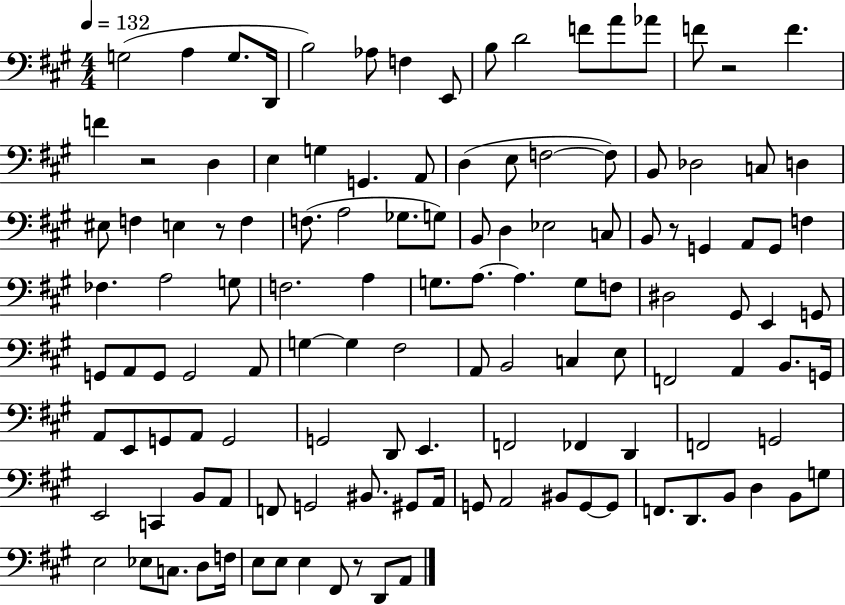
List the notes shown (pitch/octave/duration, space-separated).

G3/h A3/q G3/e. D2/s B3/h Ab3/e F3/q E2/e B3/e D4/h F4/e A4/e Ab4/e F4/e R/h F4/q. F4/q R/h D3/q E3/q G3/q G2/q. A2/e D3/q E3/e F3/h F3/e B2/e Db3/h C3/e D3/q E#3/e F3/q E3/q R/e F3/q F3/e. A3/h Gb3/e. G3/e B2/e D3/q Eb3/h C3/e B2/e R/e G2/q A2/e G2/e F3/q Fb3/q. A3/h G3/e F3/h. A3/q G3/e. A3/e. A3/q. G3/e F3/e D#3/h G#2/e E2/q G2/e G2/e A2/e G2/e G2/h A2/e G3/q G3/q F#3/h A2/e B2/h C3/q E3/e F2/h A2/q B2/e. G2/s A2/e E2/e G2/e A2/e G2/h G2/h D2/e E2/q. F2/h Fb2/q D2/q F2/h G2/h E2/h C2/q B2/e A2/e F2/e G2/h B#2/e. G#2/e A2/s G2/e A2/h B#2/e G2/e G2/e F2/e. D2/e. B2/e D3/q B2/e G3/e E3/h Eb3/e C3/e. D3/e F3/s E3/e E3/e E3/q F#2/e R/e D2/e A2/e